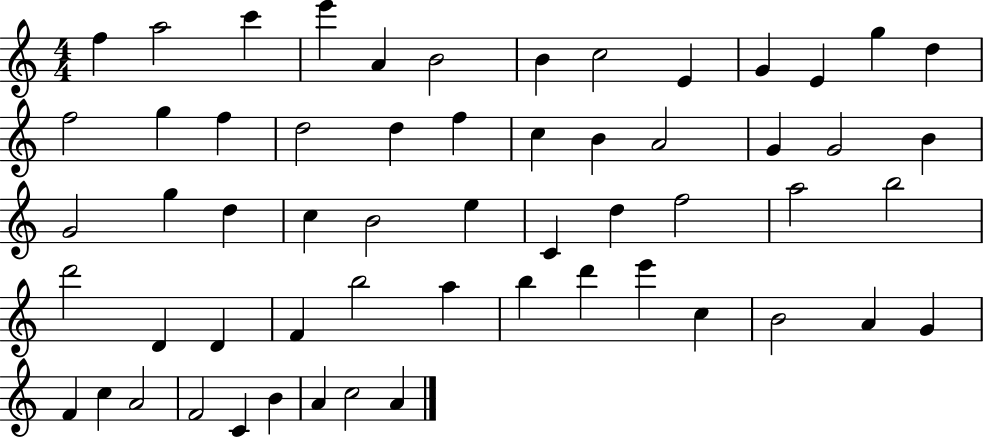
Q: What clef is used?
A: treble